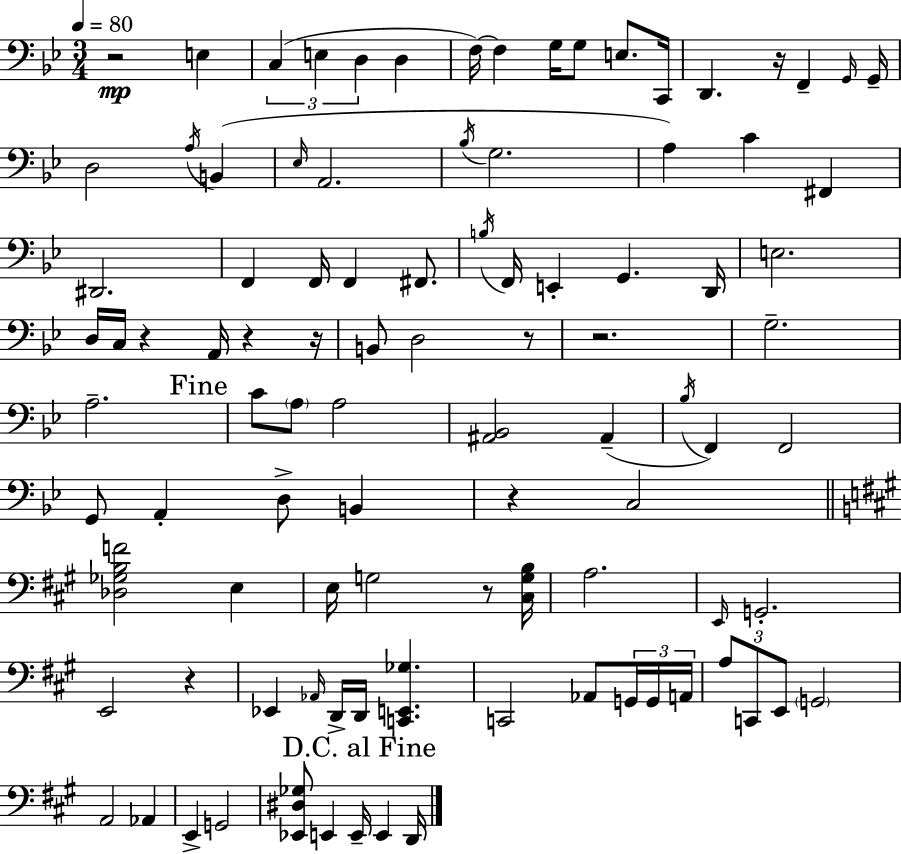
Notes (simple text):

R/h E3/q 3(C3/q E3/q D3/q) D3/q F3/s F3/q G3/s G3/e E3/e. C2/s D2/q. R/s F2/q {G2/s} G2/s D3/h {A3/s} B2/q {Eb3/s} A2/h. {Bb3/s} G3/h. A3/q C4/q F#2/q D#2/h. F2/q F2/s F2/q F#2/e. {B3/s} F2/s E2/q G2/q. D2/s E3/h. D3/s C3/s R/q A2/s R/q R/s B2/e D3/h R/e R/h. G3/h. A3/h. C4/e A3/e A3/h [A#2,Bb2]/h A#2/q {Bb3/s} F2/q F2/h G2/e A2/q D3/e B2/q R/q C3/h [Db3,Gb3,B3,F4]/h E3/q E3/s G3/h R/e [C#3,G3,B3]/s A3/h. {E2/s} G2/h. E2/h R/q Eb2/q {Ab2/s} D2/s D2/s [C2,E2,Gb3]/q. C2/h Ab2/e 3(G2/s G2/s A2/s) 3(A3/e C2/e E2/e) G2/h A2/h Ab2/q E2/q G2/h [Eb2,D#3,Gb3]/e E2/q E2/s E2/q D2/s